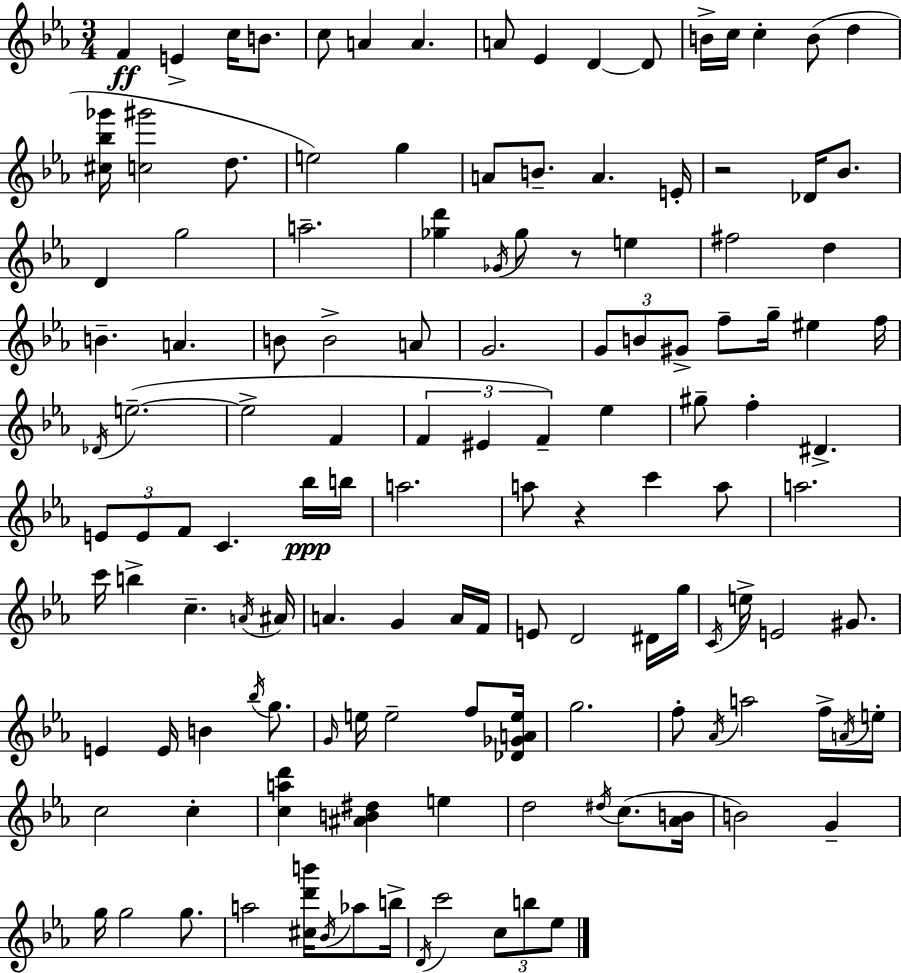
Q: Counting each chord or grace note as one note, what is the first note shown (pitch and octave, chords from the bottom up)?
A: F4